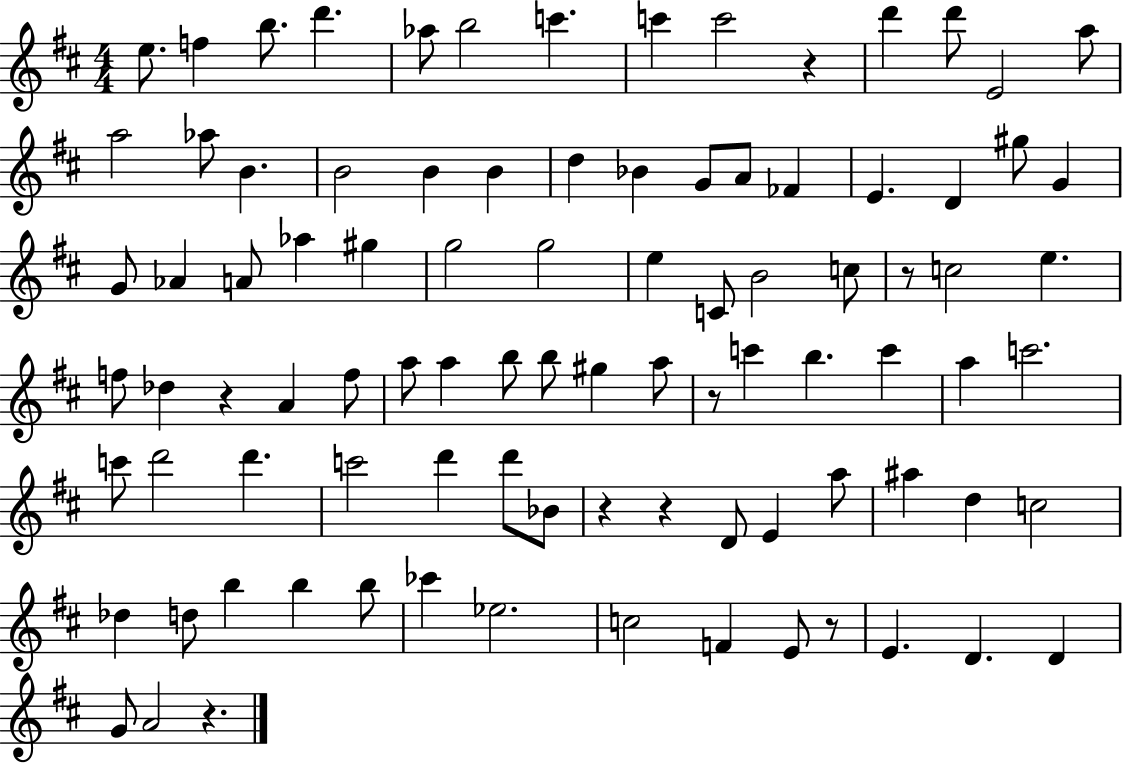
E5/e. F5/q B5/e. D6/q. Ab5/e B5/h C6/q. C6/q C6/h R/q D6/q D6/e E4/h A5/e A5/h Ab5/e B4/q. B4/h B4/q B4/q D5/q Bb4/q G4/e A4/e Fb4/q E4/q. D4/q G#5/e G4/q G4/e Ab4/q A4/e Ab5/q G#5/q G5/h G5/h E5/q C4/e B4/h C5/e R/e C5/h E5/q. F5/e Db5/q R/q A4/q F5/e A5/e A5/q B5/e B5/e G#5/q A5/e R/e C6/q B5/q. C6/q A5/q C6/h. C6/e D6/h D6/q. C6/h D6/q D6/e Bb4/e R/q R/q D4/e E4/q A5/e A#5/q D5/q C5/h Db5/q D5/e B5/q B5/q B5/e Cb6/q Eb5/h. C5/h F4/q E4/e R/e E4/q. D4/q. D4/q G4/e A4/h R/q.